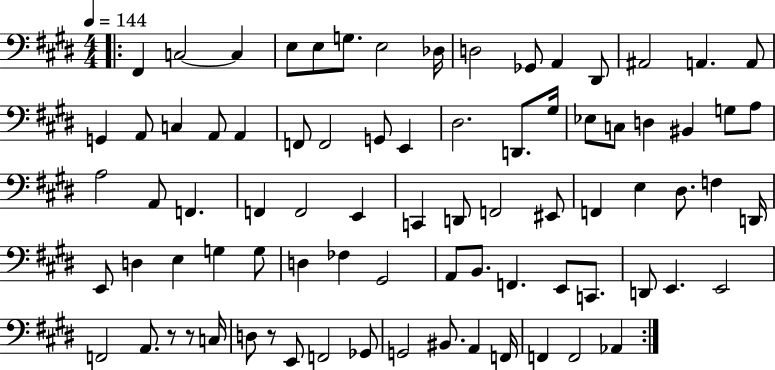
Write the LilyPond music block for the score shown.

{
  \clef bass
  \numericTimeSignature
  \time 4/4
  \key e \major
  \tempo 4 = 144
  \repeat volta 2 { \bar ".|:" fis,4 c2~ c4 | e8 e8 g8. e2 des16 | d2 ges,8 a,4 dis,8 | ais,2 a,4. a,8 | \break g,4 a,8 c4 a,8 a,4 | f,8 f,2 g,8 e,4 | dis2. d,8. gis16 | ees8 c8 d4 bis,4 g8 a8 | \break a2 a,8 f,4. | f,4 f,2 e,4 | c,4 d,8 f,2 eis,8 | f,4 e4 dis8. f4 d,16 | \break e,8 d4 e4 g4 g8 | d4 fes4 gis,2 | a,8 b,8. f,4. e,8 c,8. | d,8 e,4. e,2 | \break f,2 a,8. r8 r8 c16 | d8 r8 e,8 f,2 ges,8 | g,2 bis,8. a,4 f,16 | f,4 f,2 aes,4 | \break }
}